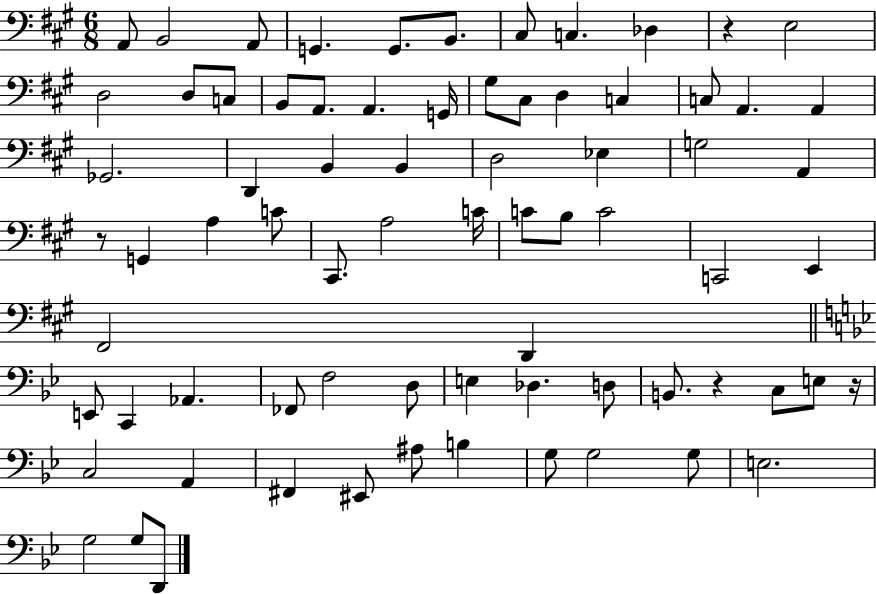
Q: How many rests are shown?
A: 4